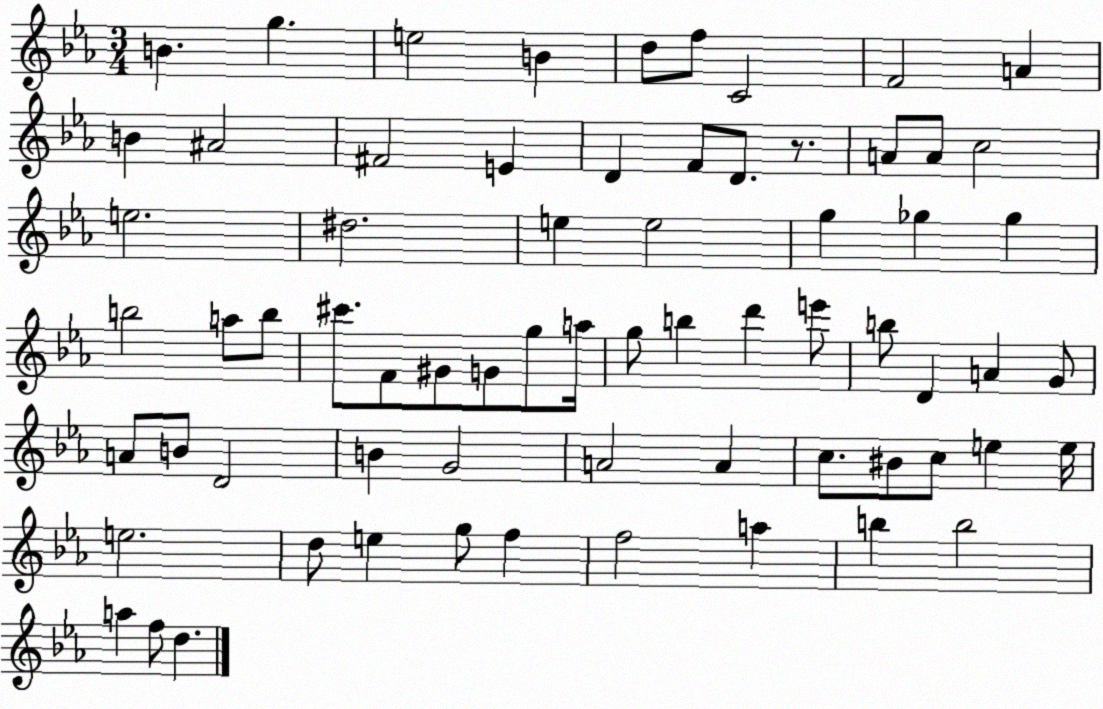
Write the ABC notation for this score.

X:1
T:
M:3/4
L:1/8
K:Eb
=B3 g3 | =e4 =B2 | d f C4 | F4 =A2 |
=B2 ^A4 | ^F4 =E2 | D2 F D3/2 z3/2 | =A =A c4 |
=e6 | ^d6 | =e2 =e4 | g2 _g2 _g2 |
=b4 =a =b | ^c'3/2 F ^G =G =g =a/2 | g =b2 d'2 =e' | =b D2 =A2 G |
=A =B D4 | =B2 G4 | =A4 =A2 | c3/2 ^B c =e2 =e/2 |
=e6 | d =e2 g f2 | f4 =a2 | =b2 =b4 |
=a2 f d3 |]